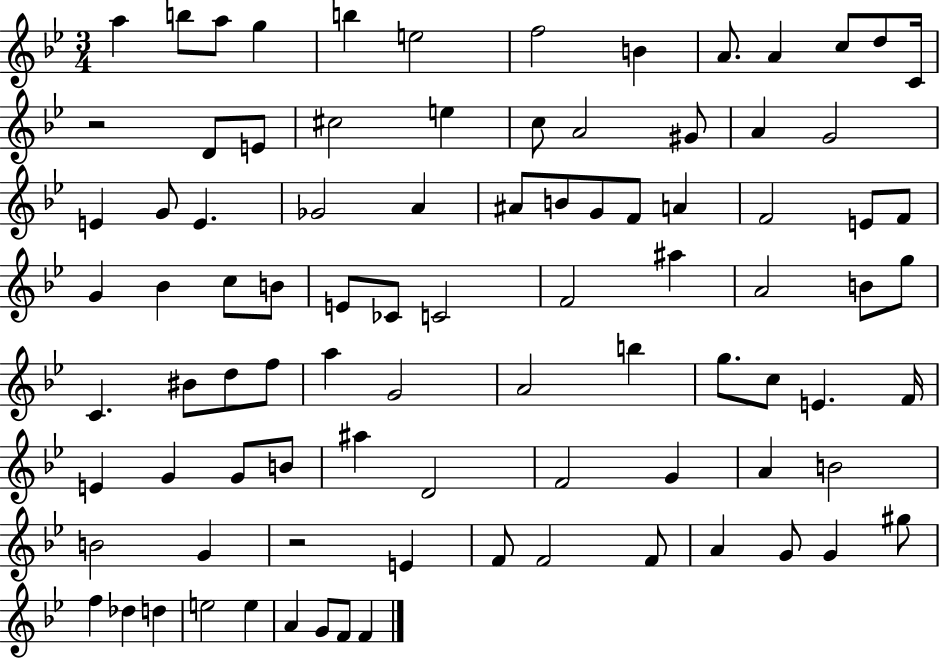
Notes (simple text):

A5/q B5/e A5/e G5/q B5/q E5/h F5/h B4/q A4/e. A4/q C5/e D5/e C4/s R/h D4/e E4/e C#5/h E5/q C5/e A4/h G#4/e A4/q G4/h E4/q G4/e E4/q. Gb4/h A4/q A#4/e B4/e G4/e F4/e A4/q F4/h E4/e F4/e G4/q Bb4/q C5/e B4/e E4/e Cb4/e C4/h F4/h A#5/q A4/h B4/e G5/e C4/q. B#4/e D5/e F5/e A5/q G4/h A4/h B5/q G5/e. C5/e E4/q. F4/s E4/q G4/q G4/e B4/e A#5/q D4/h F4/h G4/q A4/q B4/h B4/h G4/q R/h E4/q F4/e F4/h F4/e A4/q G4/e G4/q G#5/e F5/q Db5/q D5/q E5/h E5/q A4/q G4/e F4/e F4/q